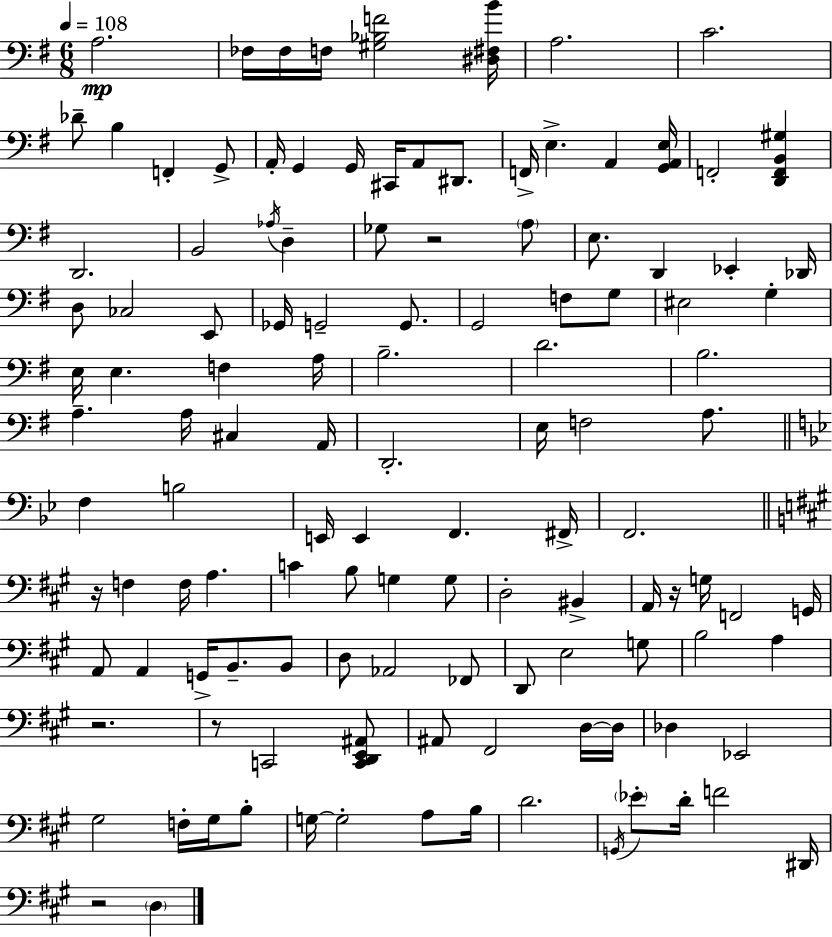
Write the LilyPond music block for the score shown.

{
  \clef bass
  \numericTimeSignature
  \time 6/8
  \key g \major
  \tempo 4 = 108
  a2.\mp | fes16 fes16 f16 <gis bes f'>2 <dis fis b'>16 | a2. | c'2. | \break des'8-- b4 f,4-. g,8-> | a,16-. g,4 g,16 cis,16 a,8 dis,8. | f,16-> e4.-> a,4 <g, a, e>16 | f,2-. <d, f, b, gis>4 | \break d,2. | b,2 \acciaccatura { aes16 } d4-- | ges8 r2 \parenthesize a8 | e8. d,4 ees,4-. des,16 | \break d8 ces2 e,8 | ges,16 g,2-- g,8. | g,2 f8 g8 | eis2 g4-. | \break e16 e4. f4 a16 | b2.-- | d'2. | b2. | \break a4.-- a16 cis4 a,16 | d,2.-. | e16 f2 a8. | \bar "||" \break \key g \minor f4 b2 | e,16 e,4 f,4. fis,16-> | f,2. | \bar "||" \break \key a \major r16 f4 f16 a4. | c'4 b8 g4 g8 | d2-. bis,4-> | a,16 r16 g16 f,2 g,16 | \break a,8 a,4 g,16-> b,8.-- b,8 | d8 aes,2 fes,8 | d,8 e2 g8 | b2 a4 | \break r2. | r8 c,2 <c, d, e, ais,>8 | ais,8 fis,2 d16~ d16 | des4 ees,2 | \break gis2 f16-. gis16 b8-. | g16~ g2-. a8 b16 | d'2. | \acciaccatura { g,16 } \parenthesize ees'8-. d'16-. f'2 dis,16 | \break r2 \parenthesize d4 | \bar "|."
}